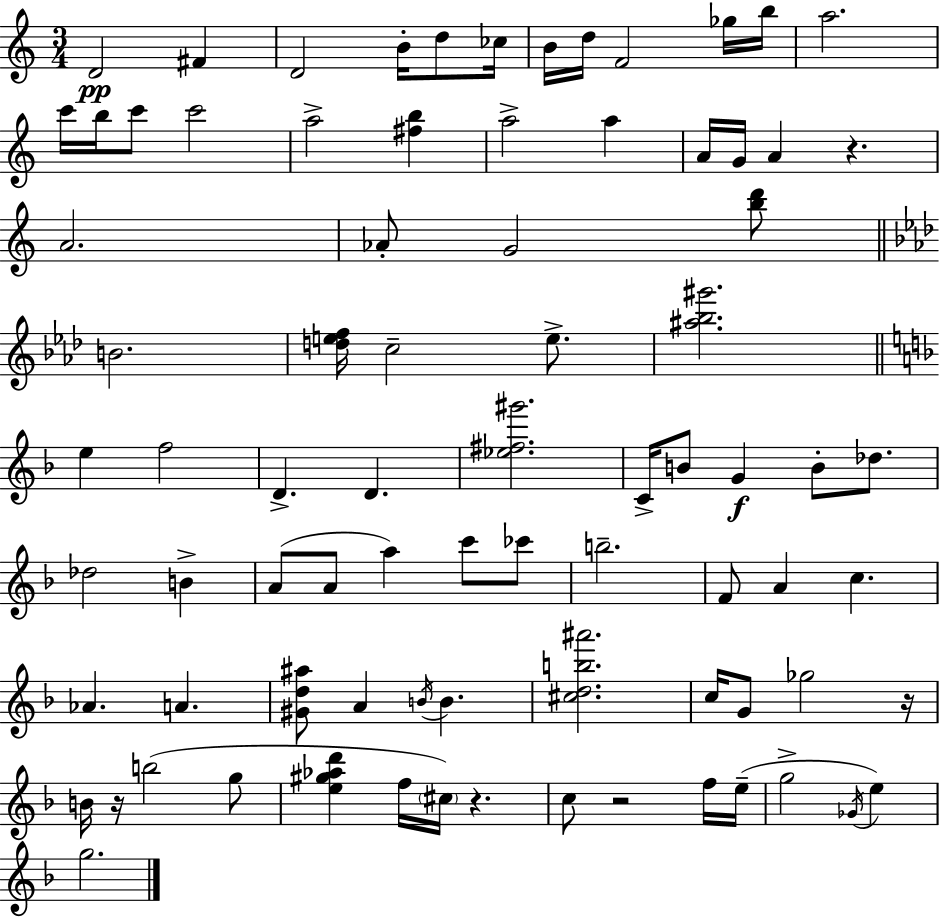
{
  \clef treble
  \numericTimeSignature
  \time 3/4
  \key c \major
  d'2\pp fis'4 | d'2 b'16-. d''8 ces''16 | b'16 d''16 f'2 ges''16 b''16 | a''2. | \break c'''16 b''16 c'''8 c'''2 | a''2-> <fis'' b''>4 | a''2-> a''4 | a'16 g'16 a'4 r4. | \break a'2. | aes'8-. g'2 <b'' d'''>8 | \bar "||" \break \key aes \major b'2. | <d'' e'' f''>16 c''2-- e''8.-> | <ais'' bes'' gis'''>2. | \bar "||" \break \key d \minor e''4 f''2 | d'4.-> d'4. | <ees'' fis'' gis'''>2. | c'16-> b'8 g'4\f b'8-. des''8. | \break des''2 b'4-> | a'8( a'8 a''4) c'''8 ces'''8 | b''2.-- | f'8 a'4 c''4. | \break aes'4. a'4. | <gis' d'' ais''>8 a'4 \acciaccatura { b'16 } b'4. | <cis'' d'' b'' ais'''>2. | c''16 g'8 ges''2 r16 | \break b'16 r16 b''2( g''8 | <e'' gis'' aes'' d'''>4 f''16 \parenthesize cis''16) r4. | c''8 r2 f''16 e''16--( | g''2-> \acciaccatura { ges'16 } e''4) | \break g''2. | \bar "|."
}